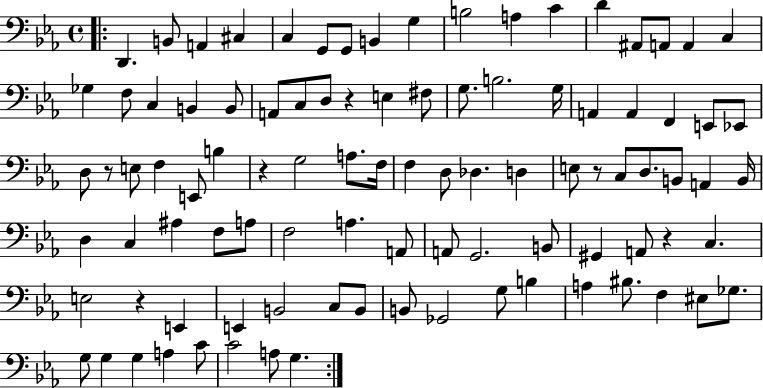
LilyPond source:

{
  \clef bass
  \time 4/4
  \defaultTimeSignature
  \key ees \major
  \repeat volta 2 { \bar ".|:" d,4. b,8 a,4 cis4 | c4 g,8 g,8 b,4 g4 | b2 a4 c'4 | d'4 ais,8 a,8 a,4 c4 | \break ges4 f8 c4 b,4 b,8 | a,8 c8 d8 r4 e4 fis8 | g8. b2. g16 | a,4 a,4 f,4 e,8 ees,8 | \break d8 r8 e8 f4 e,8 b4 | r4 g2 a8. f16 | f4 d8 des4. d4 | e8 r8 c8 d8. b,8 a,4 b,16 | \break d4 c4 ais4 f8 a8 | f2 a4. a,8 | a,8 g,2. b,8 | gis,4 a,8 r4 c4. | \break e2 r4 e,4 | e,4 b,2 c8 b,8 | b,8 ges,2 g8 b4 | a4 bis8. f4 eis8 ges8. | \break g8 g4 g4 a4 c'8 | c'2 a8 g4. | }
}